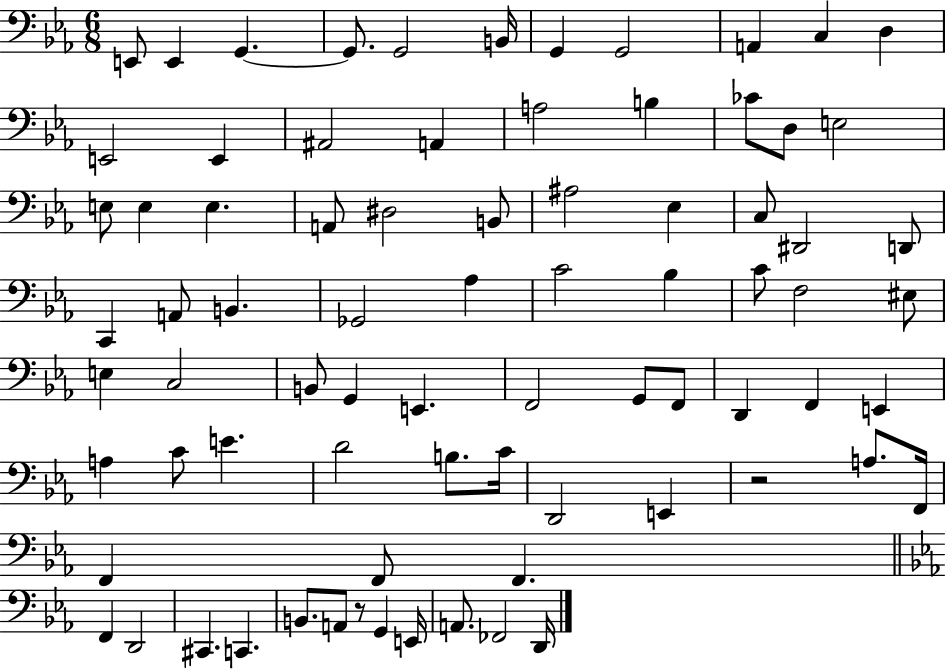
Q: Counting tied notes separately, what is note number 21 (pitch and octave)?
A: E3